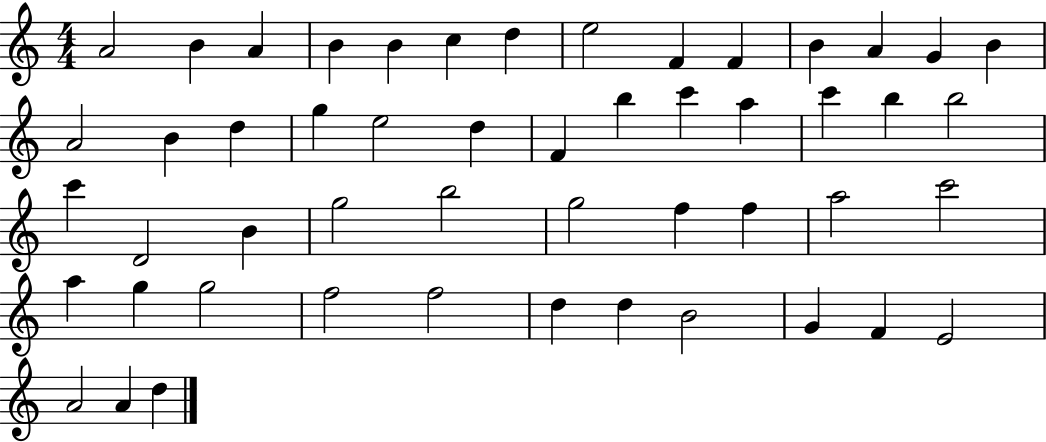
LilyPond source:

{
  \clef treble
  \numericTimeSignature
  \time 4/4
  \key c \major
  a'2 b'4 a'4 | b'4 b'4 c''4 d''4 | e''2 f'4 f'4 | b'4 a'4 g'4 b'4 | \break a'2 b'4 d''4 | g''4 e''2 d''4 | f'4 b''4 c'''4 a''4 | c'''4 b''4 b''2 | \break c'''4 d'2 b'4 | g''2 b''2 | g''2 f''4 f''4 | a''2 c'''2 | \break a''4 g''4 g''2 | f''2 f''2 | d''4 d''4 b'2 | g'4 f'4 e'2 | \break a'2 a'4 d''4 | \bar "|."
}